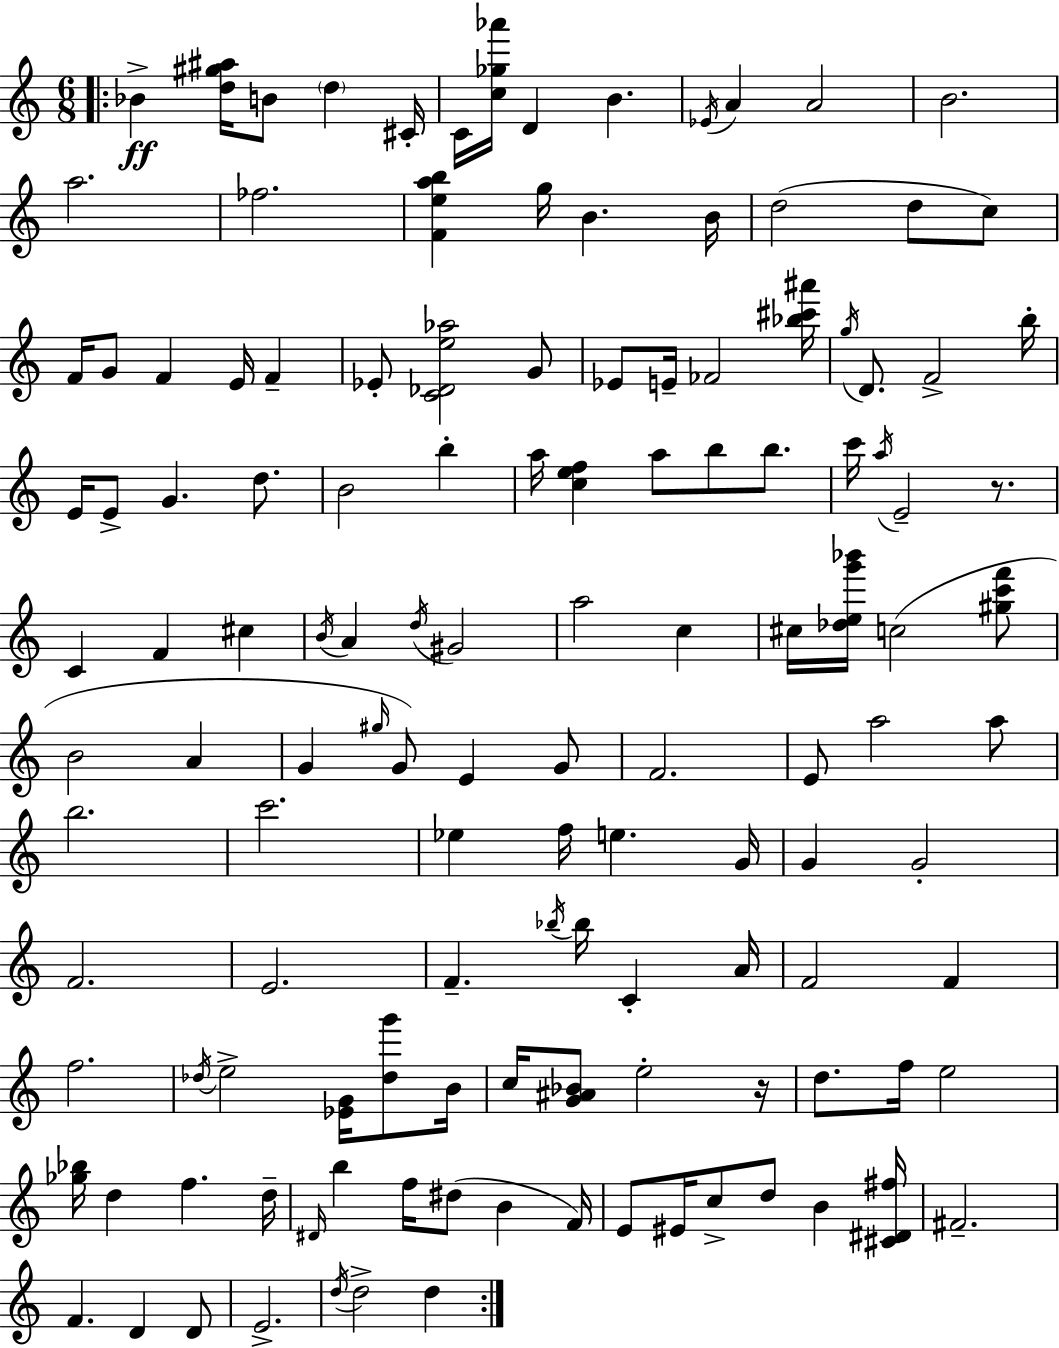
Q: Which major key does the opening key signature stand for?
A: C major